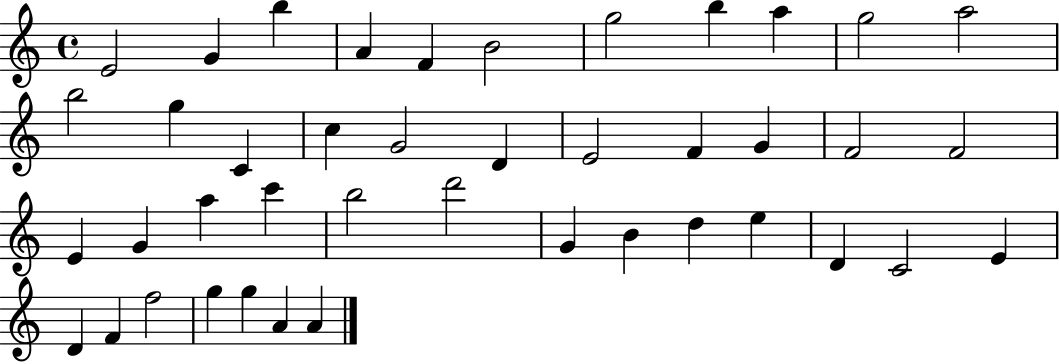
{
  \clef treble
  \time 4/4
  \defaultTimeSignature
  \key c \major
  e'2 g'4 b''4 | a'4 f'4 b'2 | g''2 b''4 a''4 | g''2 a''2 | \break b''2 g''4 c'4 | c''4 g'2 d'4 | e'2 f'4 g'4 | f'2 f'2 | \break e'4 g'4 a''4 c'''4 | b''2 d'''2 | g'4 b'4 d''4 e''4 | d'4 c'2 e'4 | \break d'4 f'4 f''2 | g''4 g''4 a'4 a'4 | \bar "|."
}